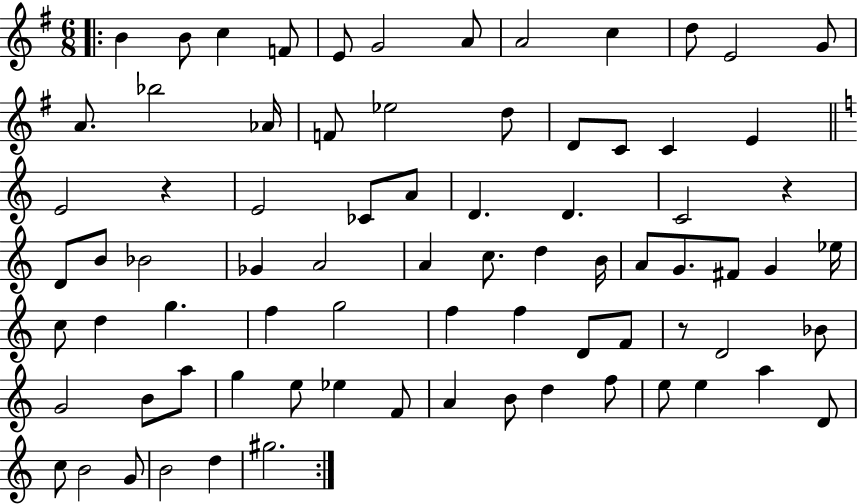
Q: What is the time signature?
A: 6/8